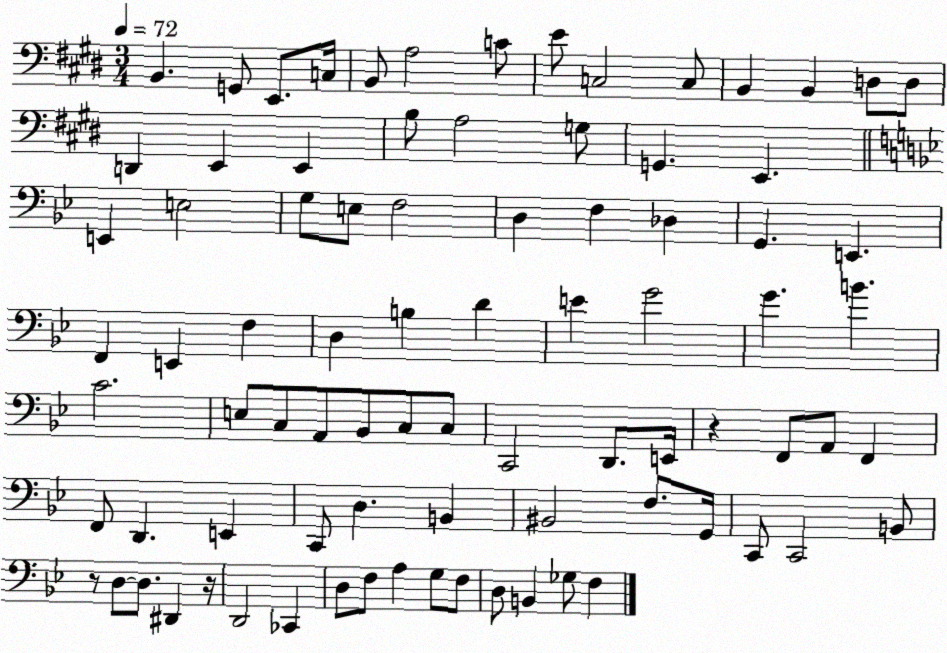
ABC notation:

X:1
T:
M:3/4
L:1/8
Q:1/4=72
K:E clef=bass
B,,3 =G,, E,,3/2 =C,/2 | B,, A,4 =C | E =C,4 =C, | B,,2 B,,2 =D, =D, |
=D,,2 E,,2 E,,2 | B, A,4 =G, | =G,,3 E,,3 ||
K:Bb clef=bass
=E,,2 =E,4 | G, =E, F,4 | D,2 F,2 _D,2 | G,,3 =E,,3 |
F,,2 =E,,2 F,2 | D,2 =B,2 D2 | =E2 G4 | G3 =B3 |
C6 | =E, C, A,, B,, C, C, | C,,4 D,,3/2 =E,,/2 | z2 F,, A,, F,,2 |
F,, D,,3 =E,,2 | C,, D,3 =B,,2 | ^B,,4 F,3/2 G,,/2 | C,, C,,4 =B,, |
z D,- D,3/2 ^D,,2 z/2 | D,,4 _C,,2 | D, F, A,2 G, F, | D, =B,,2 _G, F,2 |]